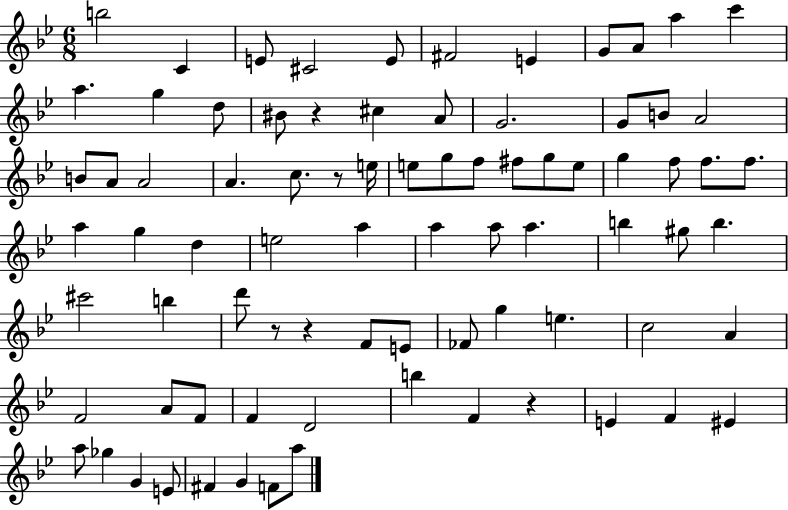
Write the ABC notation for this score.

X:1
T:
M:6/8
L:1/8
K:Bb
=b4 C2 | =E ^C4 =E | ^F4 =E2 | G A a2 c'2 |
a3 g2 d | ^B z2 ^c2 A | G6 | G =B A4 |
=B A A4 | A3 c3/2 z =e/2 | =e g f ^f g =e | g2 f f3/2 f3/2 |
a2 g2 d2 | =e4 a2 | a2 a a3 | =b2 ^g =b3 |
^c'4 =b2 | d' z z2 F =E | _F g2 =e3 | c4 A2 |
F4 A F | F2 D4 | =b2 F2 z2 | =E2 F2 ^E2 |
a _g2 =G2 =E | ^F2 G2 =F a |]